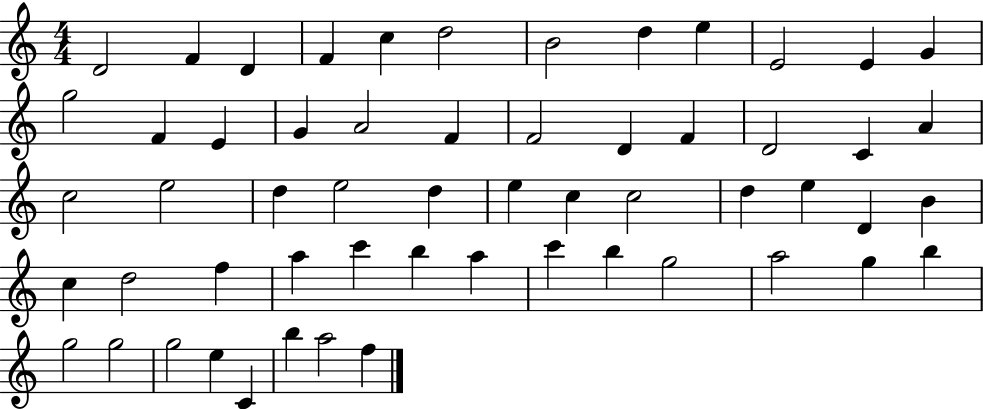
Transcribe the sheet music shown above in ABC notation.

X:1
T:
M:4/4
L:1/8
K:C
D4 F2 D2 | F2 c2 d4 | B4 d2 e2 | E4 E2 G2 |
g4 F2 E2 | G2 A4 F2 | F4 D2 F2 | D4 C2 A2 |
c4 e4 | d2 e4 d2 | e2 c2 c4 | d2 e2 D2 B2 |
c2 d4 f2 | a2 c'2 b2 a2 | c'2 b2 g4 | a4 g2 b2 |
g4 g4 | g4 e2 C2 | b2 a4 f2 |]